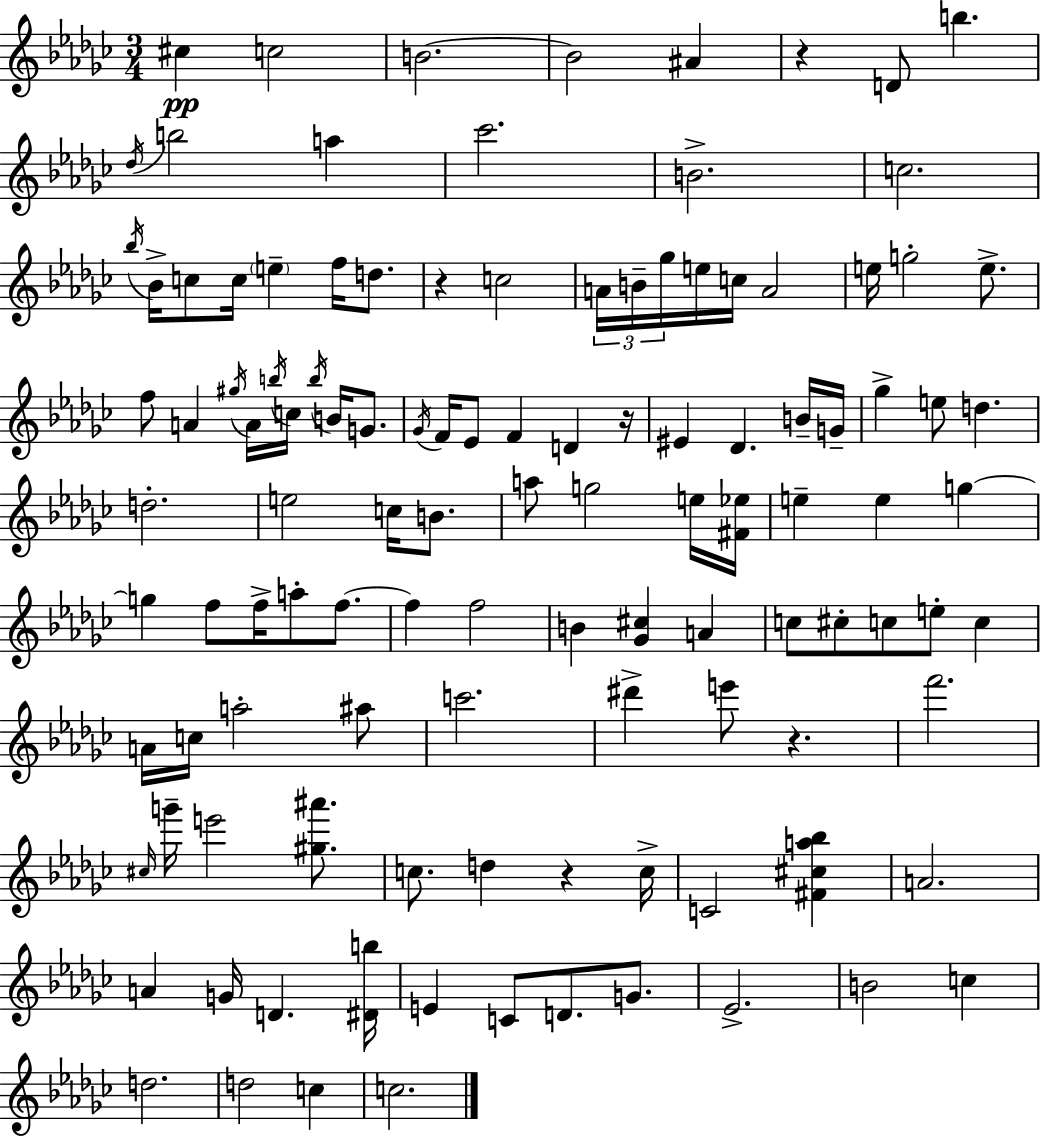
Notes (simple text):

C#5/q C5/h B4/h. B4/h A#4/q R/q D4/e B5/q. {Db5/s} B5/h A5/q Cb6/h. B4/h. C5/h. {Bb5/s} Bb4/s C5/e C5/s E5/q F5/s D5/e. R/q C5/h 3(A4/s B4/s Gb5/s) E5/s C5/s A4/h E5/s G5/h E5/e. F5/e A4/q {G#5/s} A4/s {B5/s} C5/s {B5/s} B4/s G4/e. {Gb4/s} F4/s Eb4/e F4/q D4/q R/s E#4/q Db4/q. B4/s G4/s Gb5/q E5/e D5/q. D5/h. E5/h C5/s B4/e. A5/e G5/h E5/s [F#4,Eb5]/s E5/q E5/q G5/q G5/q F5/e F5/s A5/e F5/e. F5/q F5/h B4/q [Gb4,C#5]/q A4/q C5/e C#5/e C5/e E5/e C5/q A4/s C5/s A5/h A#5/e C6/h. D#6/q E6/e R/q. F6/h. {C#5/s} G6/s E6/h [G#5,A#6]/e. C5/e. D5/q R/q C5/s C4/h [F#4,C#5,A5,Bb5]/q A4/h. A4/q G4/s D4/q. [D#4,B5]/s E4/q C4/e D4/e. G4/e. Eb4/h. B4/h C5/q D5/h. D5/h C5/q C5/h.